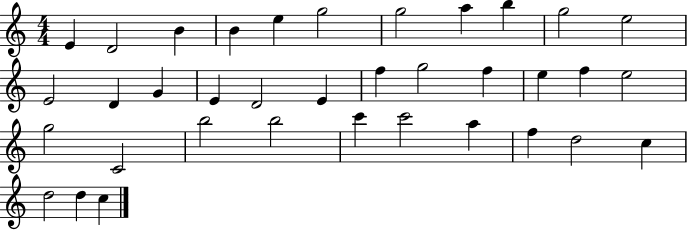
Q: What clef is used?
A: treble